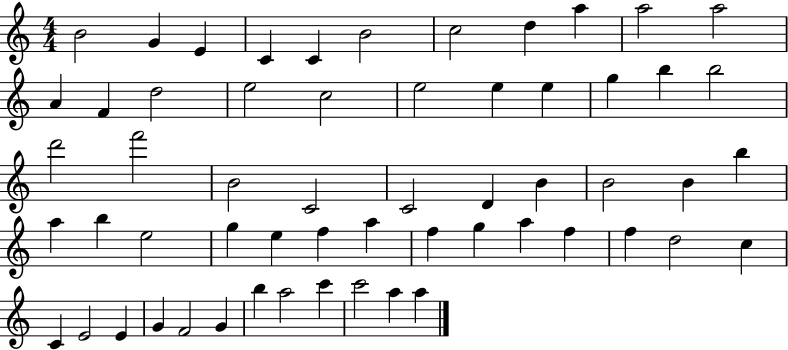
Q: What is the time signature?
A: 4/4